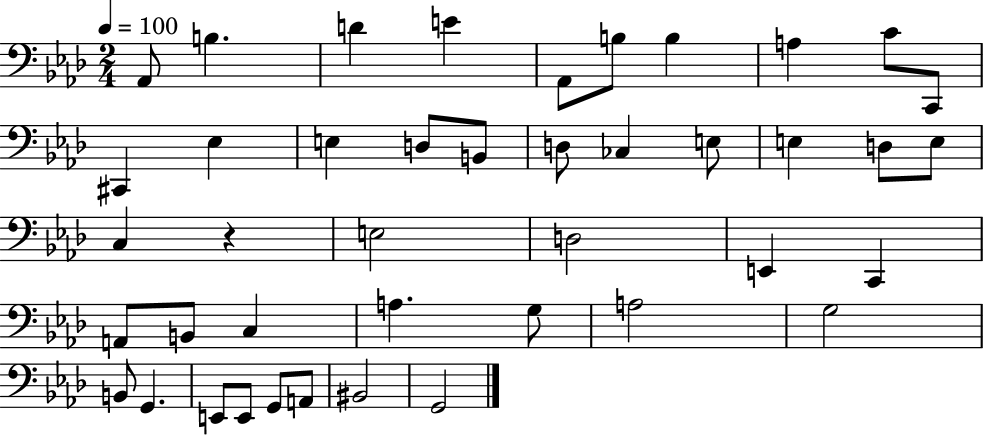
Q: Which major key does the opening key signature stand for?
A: Ab major